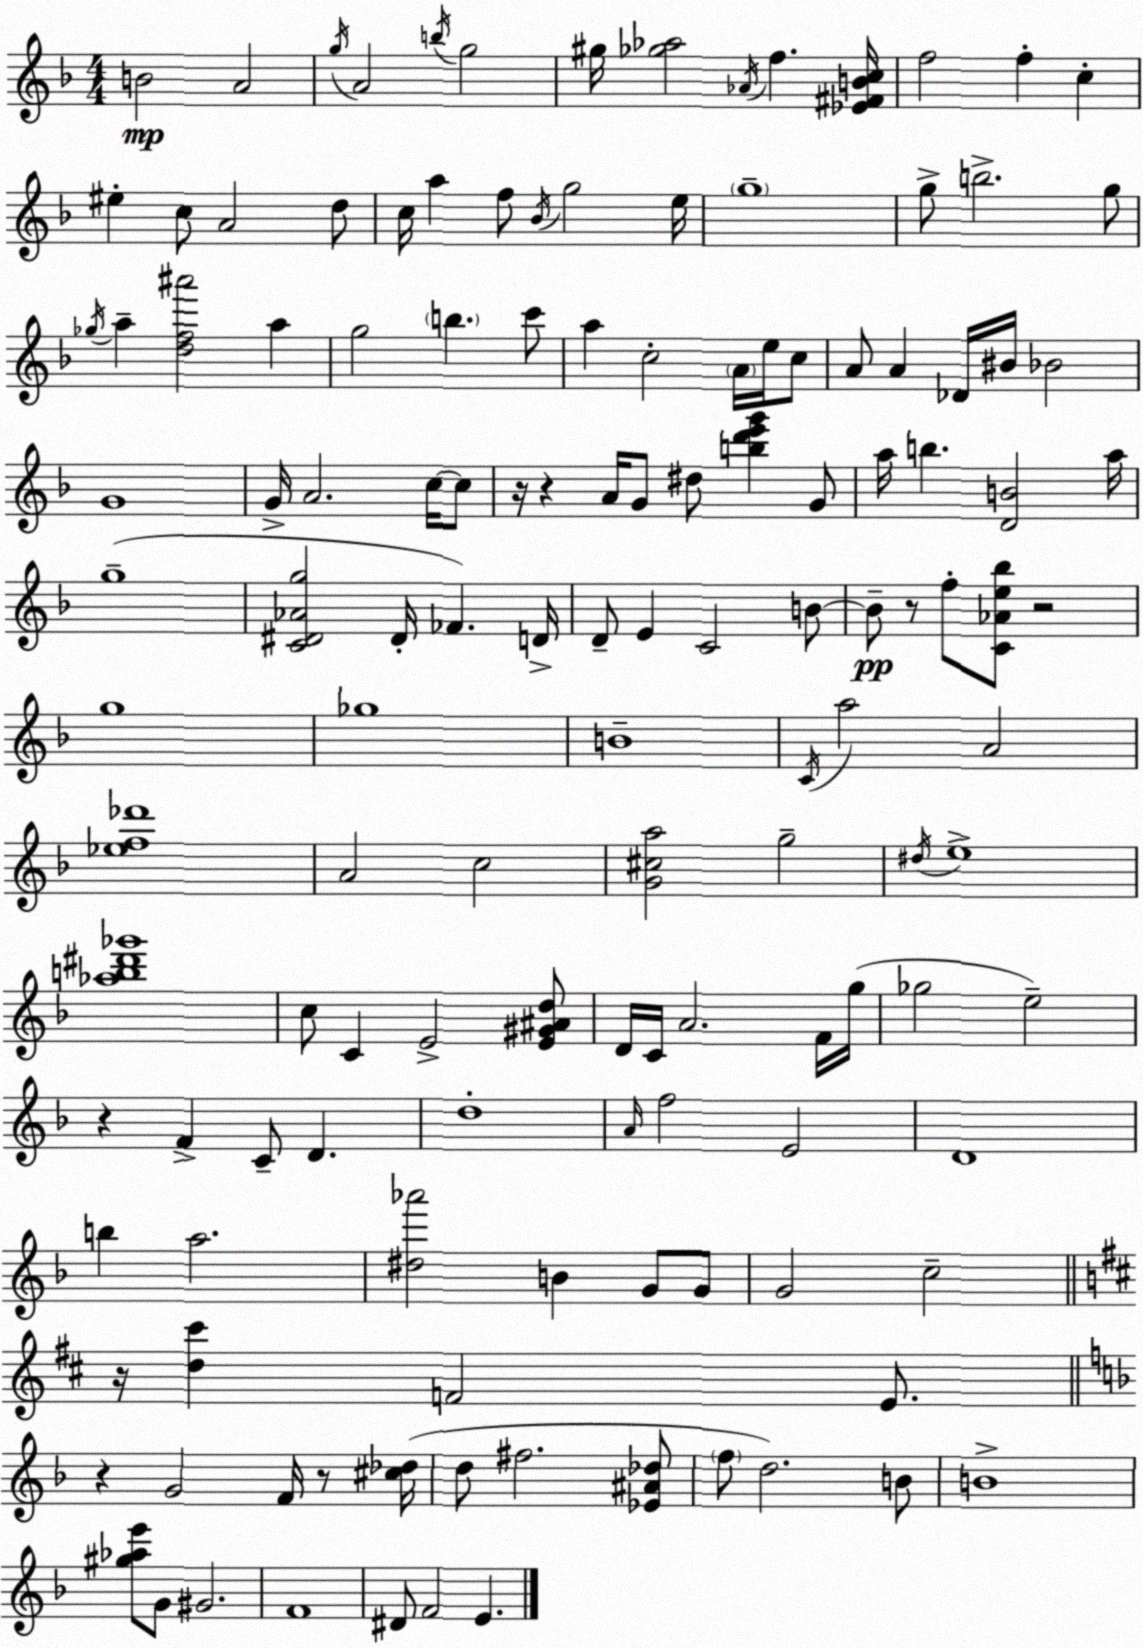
X:1
T:
M:4/4
L:1/8
K:Dm
!mp!=B4 A4 | {/g/2} A4 {/=b/2} g4 | ^g/2 [_g_a]4 {/_A/2} f3 [_E^F=Bc]/2 | f4 .f2 .c2 |
.^e2 c A4 d | c/2 a2 f {/B/2} g4 e/2 | !tenuto!g8 | !accent!g !accent!=b6 g |
{/_g/2} !tenuto!a2 [df^a']4 =a2 | g4 =b3 c' | a2 .c4 A/2 e/2 c | A A2 _D/2 ^B/2 _B4 |
G8 | !accent!G/2 A6 c/2- c | z/2 z2 A/2 G ^d [=b=d'e'g']2 G | a/2 =b3 [D=B]4 a/2 |
(!tenuto!g8 | [C^D_Ag]4 .^D/2 _F3) !accent!=D/2 | !tenuto!D E2 C4 =B- | !pp!!tenuto!=B z .f [C_Ae_b] z4 |
g8 | _g8 | !tenuto!=B8 | {/C/2} a4 A4 |
[_ef_d']8 | A4 c4 | [G^ca]4 !tenuto!g4 | {/^d/2} !accent!e8 |
[_a=b^d'_g']8 | c C2 !accent!E4 [E^G^Ad] | D/2 C/2 A6 F/2 (g/2 | _g4 !tenuto!e4) |
z2 !accent!F2 !tenuto!C D3 | .d8 | {A/2} f4 E4 | D8 |
=b2 a6 | [^d_a']4 =B2 G G | G4 !tenuto!c4 ||
K:D
z/2 [dc']2 =F4 E3/2 ||
K:F
z2 G4 F/2 z ([^c_d]/2 | d ^f6 [_E^A_d] | f d6) =B | !accent!=B8 |
[^g_ae'] =G ^G6 | F8 | ^D F4 E3 |]